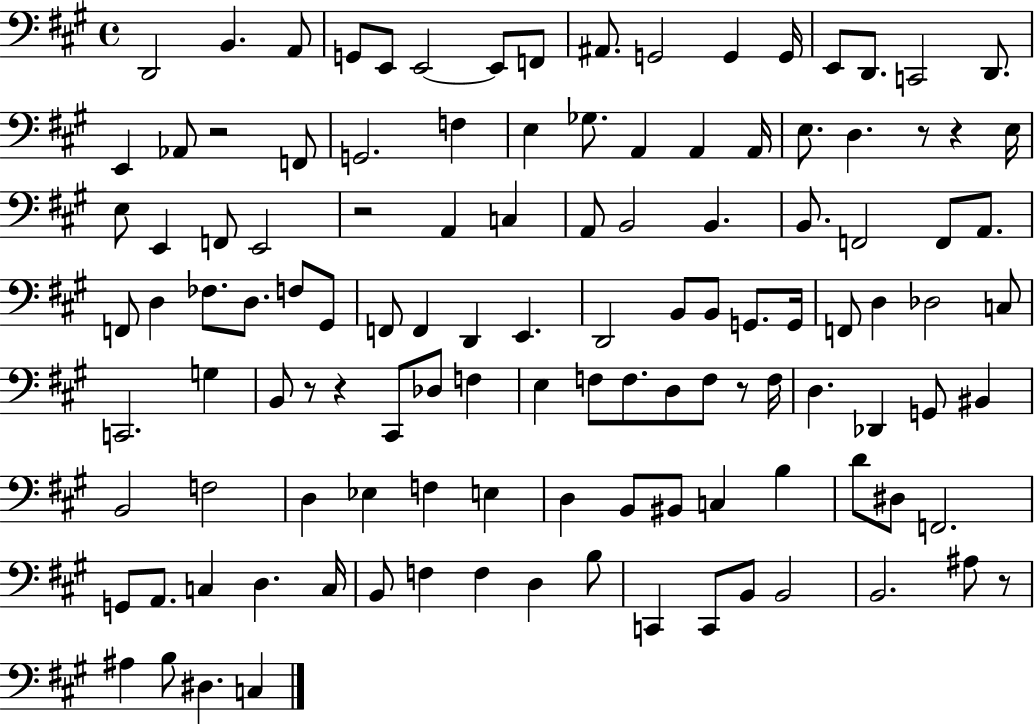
{
  \clef bass
  \time 4/4
  \defaultTimeSignature
  \key a \major
  d,2 b,4. a,8 | g,8 e,8 e,2~ e,8 f,8 | ais,8. g,2 g,4 g,16 | e,8 d,8. c,2 d,8. | \break e,4 aes,8 r2 f,8 | g,2. f4 | e4 ges8. a,4 a,4 a,16 | e8. d4. r8 r4 e16 | \break e8 e,4 f,8 e,2 | r2 a,4 c4 | a,8 b,2 b,4. | b,8. f,2 f,8 a,8. | \break f,8 d4 fes8. d8. f8 gis,8 | f,8 f,4 d,4 e,4. | d,2 b,8 b,8 g,8. g,16 | f,8 d4 des2 c8 | \break c,2. g4 | b,8 r8 r4 cis,8 des8 f4 | e4 f8 f8. d8 f8 r8 f16 | d4. des,4 g,8 bis,4 | \break b,2 f2 | d4 ees4 f4 e4 | d4 b,8 bis,8 c4 b4 | d'8 dis8 f,2. | \break g,8 a,8. c4 d4. c16 | b,8 f4 f4 d4 b8 | c,4 c,8 b,8 b,2 | b,2. ais8 r8 | \break ais4 b8 dis4. c4 | \bar "|."
}